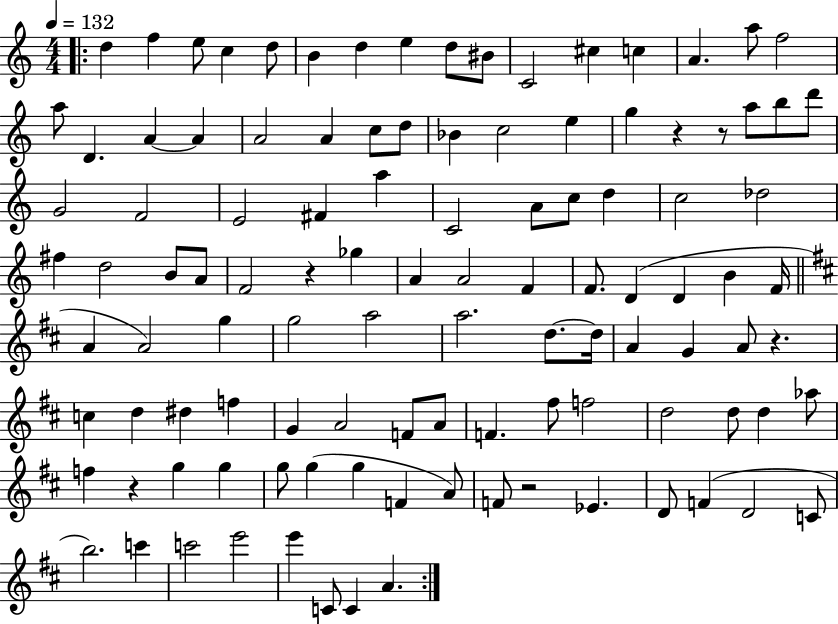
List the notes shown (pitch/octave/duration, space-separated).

D5/q F5/q E5/e C5/q D5/e B4/q D5/q E5/q D5/e B#4/e C4/h C#5/q C5/q A4/q. A5/e F5/h A5/e D4/q. A4/q A4/q A4/h A4/q C5/e D5/e Bb4/q C5/h E5/q G5/q R/q R/e A5/e B5/e D6/e G4/h F4/h E4/h F#4/q A5/q C4/h A4/e C5/e D5/q C5/h Db5/h F#5/q D5/h B4/e A4/e F4/h R/q Gb5/q A4/q A4/h F4/q F4/e. D4/q D4/q B4/q F4/s A4/q A4/h G5/q G5/h A5/h A5/h. D5/e. D5/s A4/q G4/q A4/e R/q. C5/q D5/q D#5/q F5/q G4/q A4/h F4/e A4/e F4/q. F#5/e F5/h D5/h D5/e D5/q Ab5/e F5/q R/q G5/q G5/q G5/e G5/q G5/q F4/q A4/e F4/e R/h Eb4/q. D4/e F4/q D4/h C4/e B5/h. C6/q C6/h E6/h E6/q C4/e C4/q A4/q.